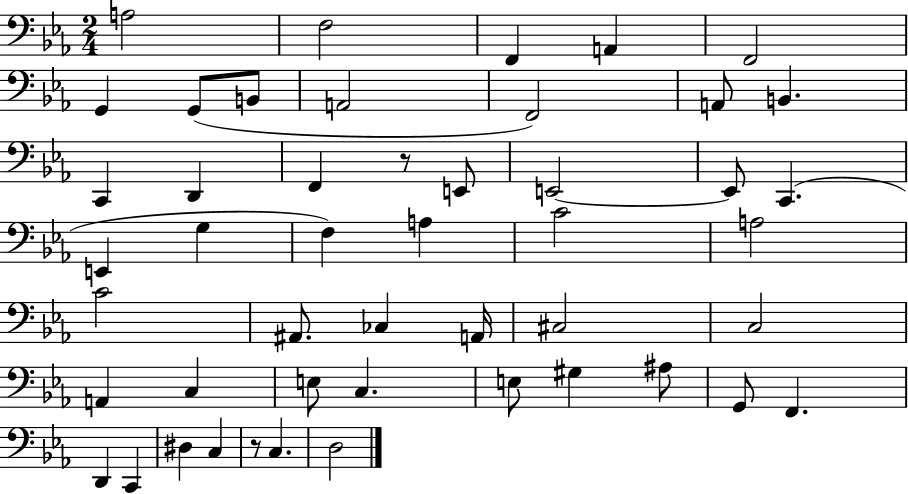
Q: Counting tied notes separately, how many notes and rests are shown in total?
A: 48